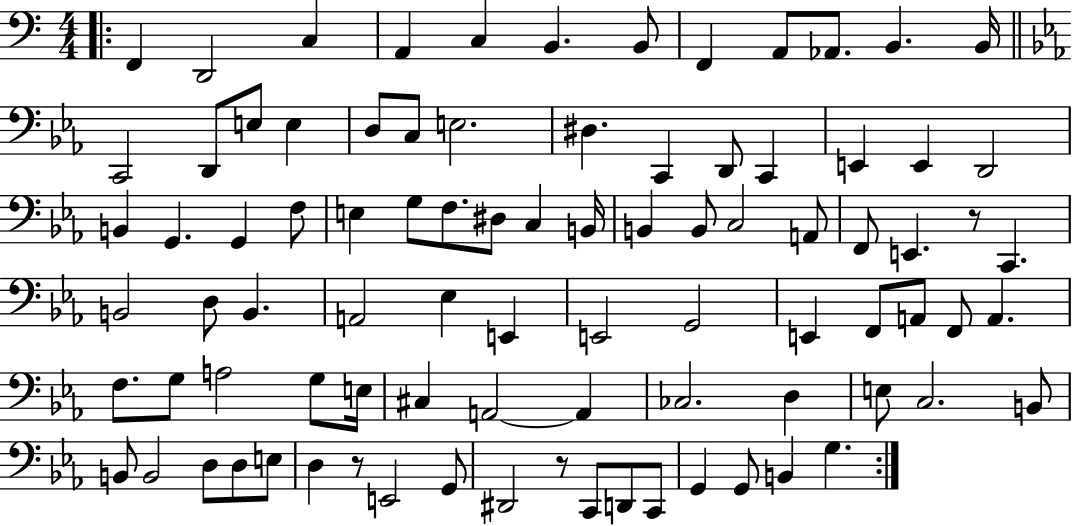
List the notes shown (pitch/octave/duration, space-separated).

F2/q D2/h C3/q A2/q C3/q B2/q. B2/e F2/q A2/e Ab2/e. B2/q. B2/s C2/h D2/e E3/e E3/q D3/e C3/e E3/h. D#3/q. C2/q D2/e C2/q E2/q E2/q D2/h B2/q G2/q. G2/q F3/e E3/q G3/e F3/e. D#3/e C3/q B2/s B2/q B2/e C3/h A2/e F2/e E2/q. R/e C2/q. B2/h D3/e B2/q. A2/h Eb3/q E2/q E2/h G2/h E2/q F2/e A2/e F2/e A2/q. F3/e. G3/e A3/h G3/e E3/s C#3/q A2/h A2/q Cb3/h. D3/q E3/e C3/h. B2/e B2/e B2/h D3/e D3/e E3/e D3/q R/e E2/h G2/e D#2/h R/e C2/e D2/e C2/e G2/q G2/e B2/q G3/q.